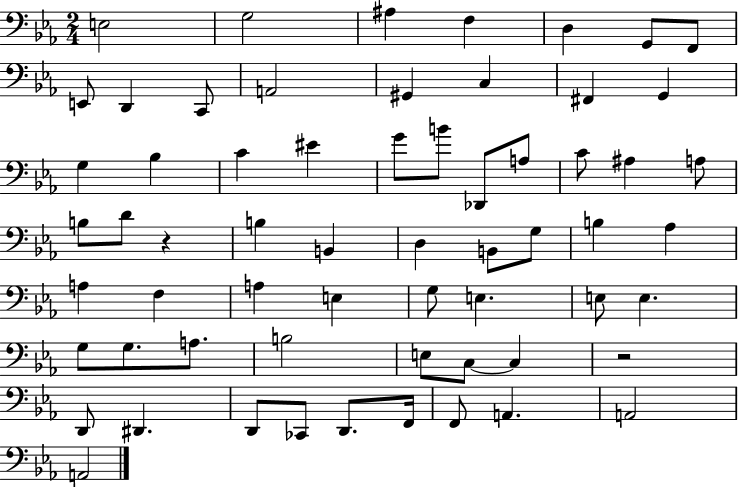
{
  \clef bass
  \numericTimeSignature
  \time 2/4
  \key ees \major
  e2 | g2 | ais4 f4 | d4 g,8 f,8 | \break e,8 d,4 c,8 | a,2 | gis,4 c4 | fis,4 g,4 | \break g4 bes4 | c'4 eis'4 | g'8 b'8 des,8 a8 | c'8 ais4 a8 | \break b8 d'8 r4 | b4 b,4 | d4 b,8 g8 | b4 aes4 | \break a4 f4 | a4 e4 | g8 e4. | e8 e4. | \break g8 g8. a8. | b2 | e8 c8~ c4 | r2 | \break d,8 dis,4. | d,8 ces,8 d,8. f,16 | f,8 a,4. | a,2 | \break a,2 | \bar "|."
}